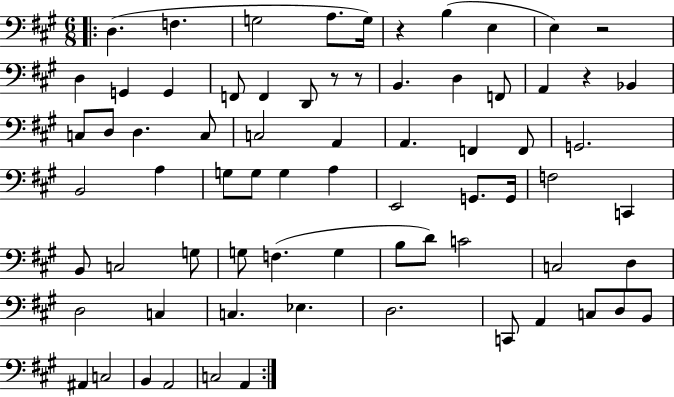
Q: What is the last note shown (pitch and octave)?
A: A2